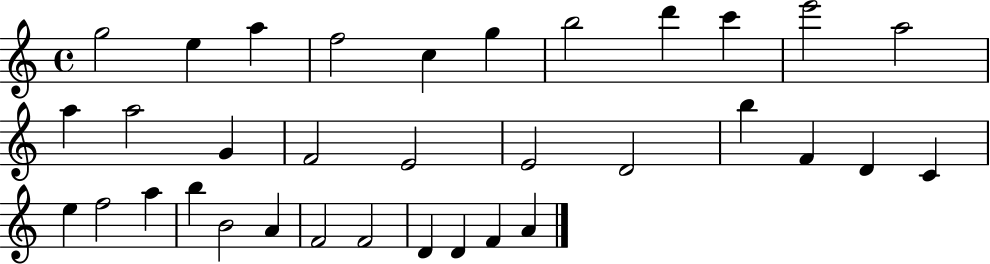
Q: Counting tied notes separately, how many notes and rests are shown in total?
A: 34